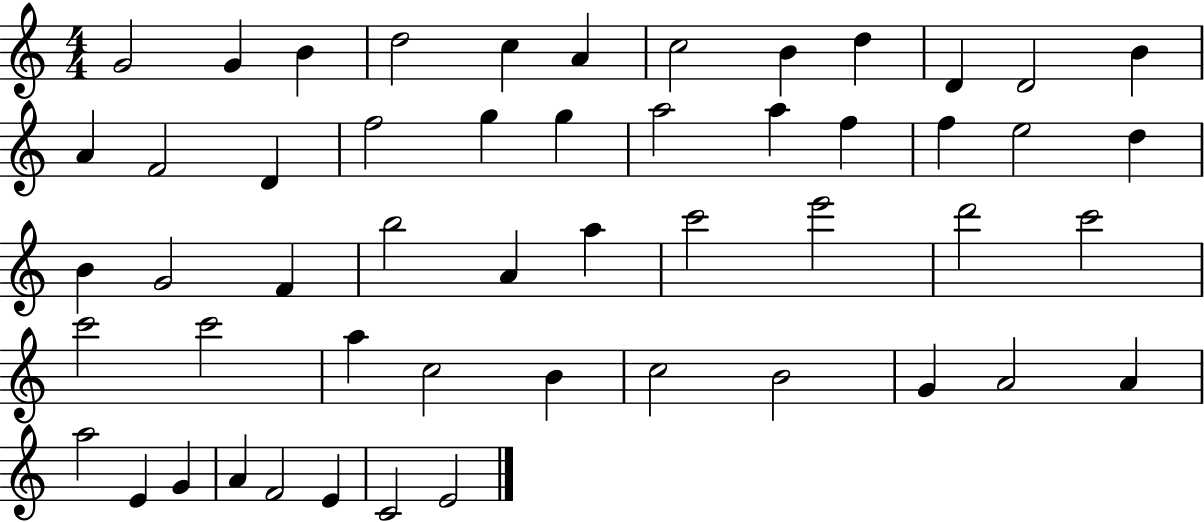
X:1
T:
M:4/4
L:1/8
K:C
G4 G2 B2 | d4 c2 A2 | c4 B2 d2 | D2 D4 B2 |
A2 F4 D2 | f4 g2 g2 | a4 a2 f2 | f2 e4 d2 |
B2 G4 F2 | b4 A2 a2 | c'4 e'4 | d'4 c'4 |
c'4 c'4 | a2 c4 B2 | c4 B4 | G2 A4 A2 |
a4 E2 G2 | A2 F4 E2 | C4 E4 |]